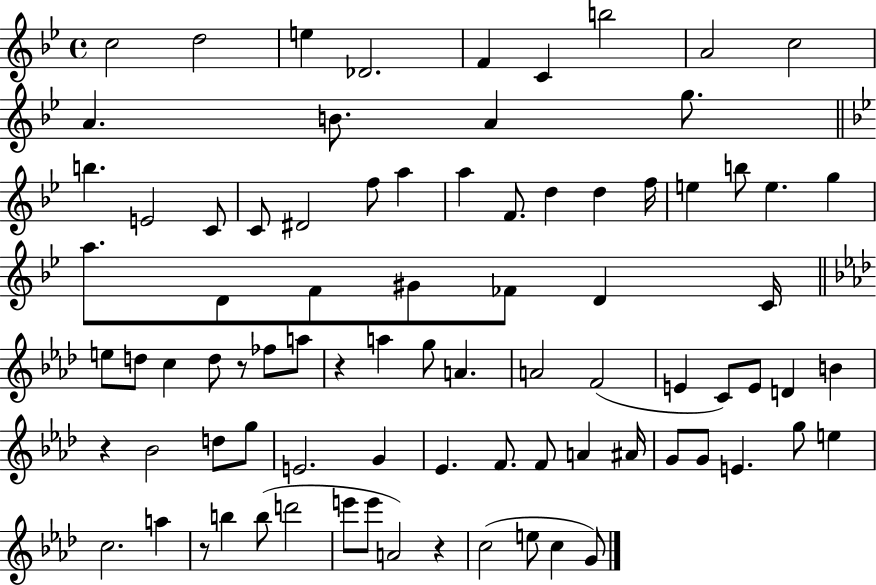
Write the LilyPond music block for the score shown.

{
  \clef treble
  \time 4/4
  \defaultTimeSignature
  \key bes \major
  c''2 d''2 | e''4 des'2. | f'4 c'4 b''2 | a'2 c''2 | \break a'4. b'8. a'4 g''8. | \bar "||" \break \key bes \major b''4. e'2 c'8 | c'8 dis'2 f''8 a''4 | a''4 f'8. d''4 d''4 f''16 | e''4 b''8 e''4. g''4 | \break a''8. d'8 f'8 gis'8 fes'8 d'4 c'16 | \bar "||" \break \key aes \major e''8 d''8 c''4 d''8 r8 fes''8 a''8 | r4 a''4 g''8 a'4. | a'2 f'2( | e'4 c'8) e'8 d'4 b'4 | \break r4 bes'2 d''8 g''8 | e'2. g'4 | ees'4. f'8. f'8 a'4 ais'16 | g'8 g'8 e'4. g''8 e''4 | \break c''2. a''4 | r8 b''4 b''8( d'''2 | e'''8 e'''8 a'2) r4 | c''2( e''8 c''4 g'8) | \break \bar "|."
}